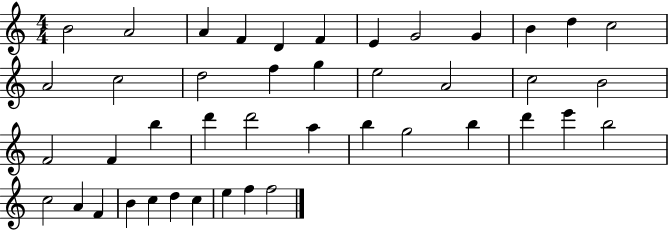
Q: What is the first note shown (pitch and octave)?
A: B4